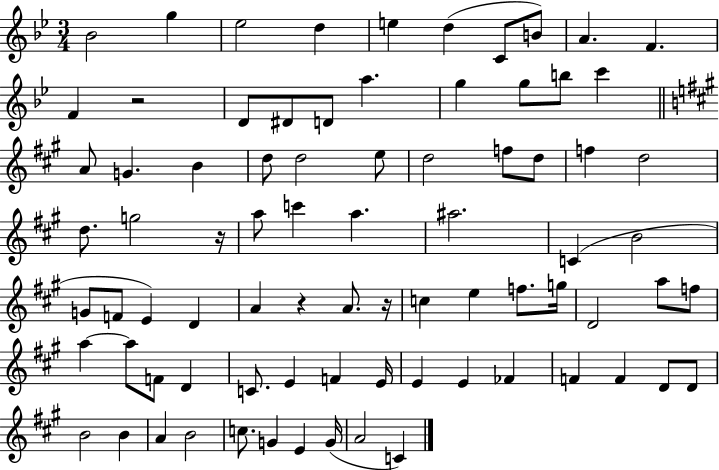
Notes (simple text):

Bb4/h G5/q Eb5/h D5/q E5/q D5/q C4/e B4/e A4/q. F4/q. F4/q R/h D4/e D#4/e D4/e A5/q. G5/q G5/e B5/e C6/q A4/e G4/q. B4/q D5/e D5/h E5/e D5/h F5/e D5/e F5/q D5/h D5/e. G5/h R/s A5/e C6/q A5/q. A#5/h. C4/q B4/h G4/e F4/e E4/q D4/q A4/q R/q A4/e. R/s C5/q E5/q F5/e. G5/s D4/h A5/e F5/e A5/q A5/e F4/e D4/q C4/e. E4/q F4/q E4/s E4/q E4/q Fb4/q F4/q F4/q D4/e D4/e B4/h B4/q A4/q B4/h C5/e. G4/q E4/q G4/s A4/h C4/q